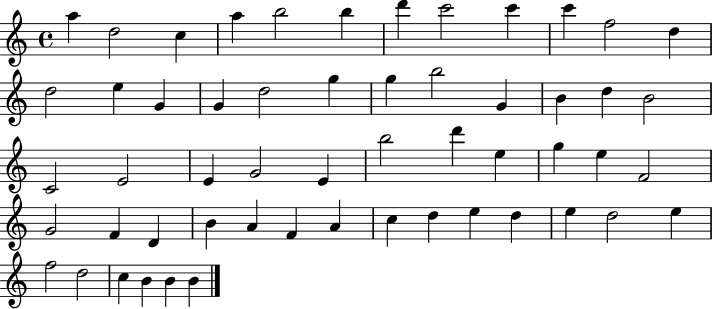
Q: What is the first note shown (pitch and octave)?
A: A5